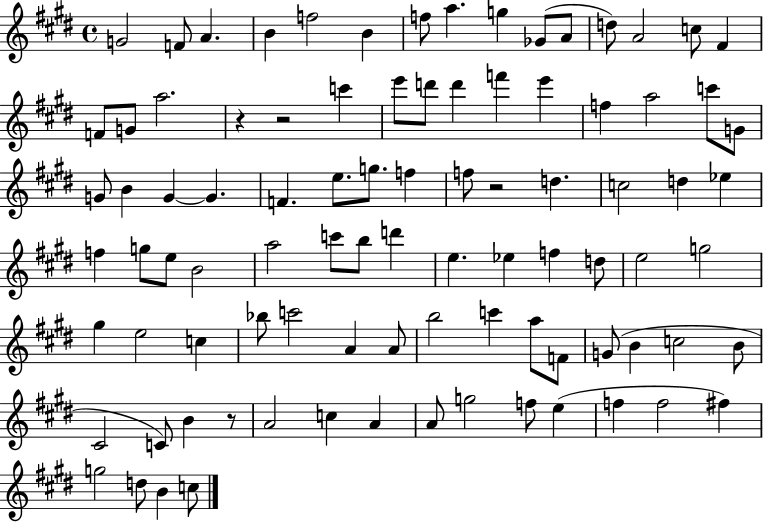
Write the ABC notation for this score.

X:1
T:
M:C
L:1/8
K:E
=G4 =F A3 | B2 =f4 B2 | =f a3 =g2 (_G A | =d) A4 =c F2 |
=F =G a6 | z2 z4 =c'2 | e' =d' =d'2 =f'2 e'2 | =f2 a4 =c' =G |
=G B2 =G2- =G3 | =F3 e3/2 =g3/2 =f2 | =f z4 =d3 | =c4 =d2 _e2 |
=f2 =g e B4 | a4 =c' b =d'2 | e3 _e2 =f2 =d | e4 =g4 |
g2 e4 =c2 | _b =c'4 A2 A | b4 =c'2 a =F | (=G B2 =c4 B |
C4 =C) B2 z | A4 =c2 A2 | A =g4 =f (e2 | =f2 =f4 ^f2) |
=g4 =d B2 =c |]